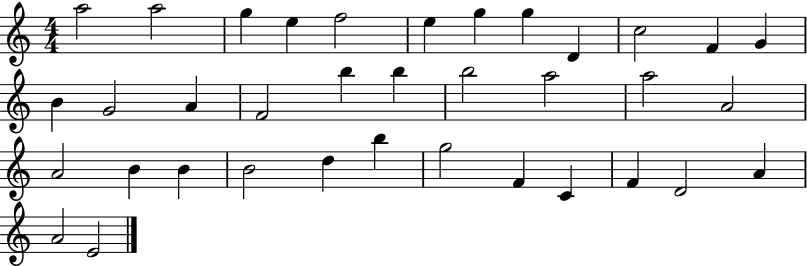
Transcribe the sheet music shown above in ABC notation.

X:1
T:
M:4/4
L:1/8
K:C
a4 a4 | g2 e2 f4 | e2 g2 g2 D2 | c4 F2 G2 |
B2 G4 A2 | F4 b2 b2 | b4 a4 | a4 A4 |
A4 B2 B2 | B4 d2 b2 | g4 F2 C2 | F2 D4 A2 |
A4 E4 |]